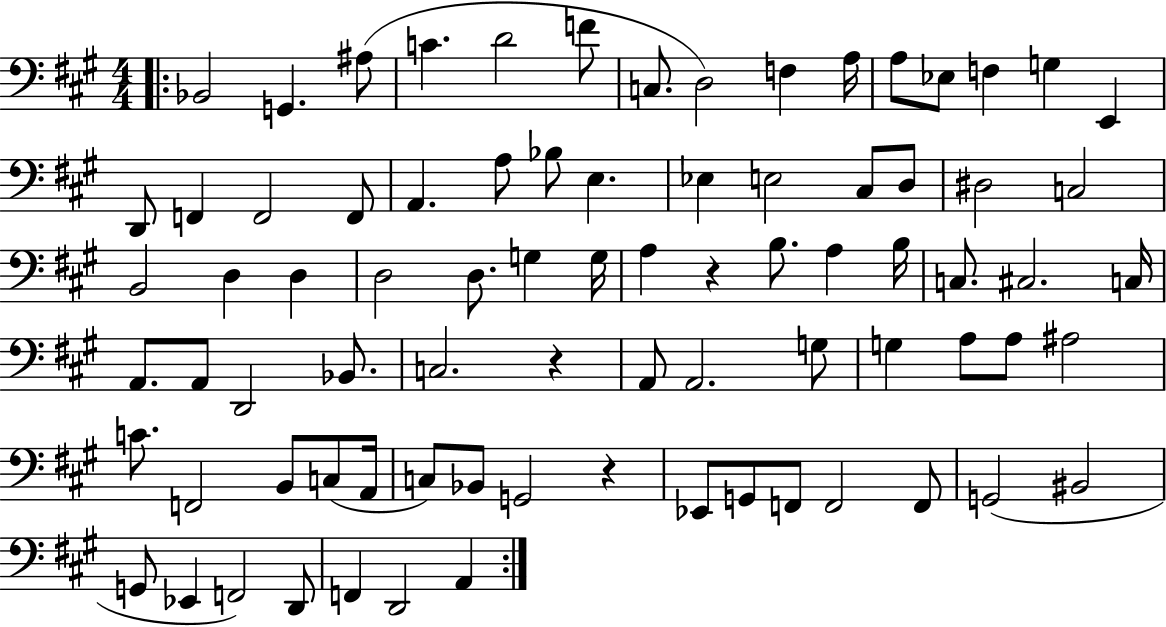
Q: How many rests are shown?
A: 3